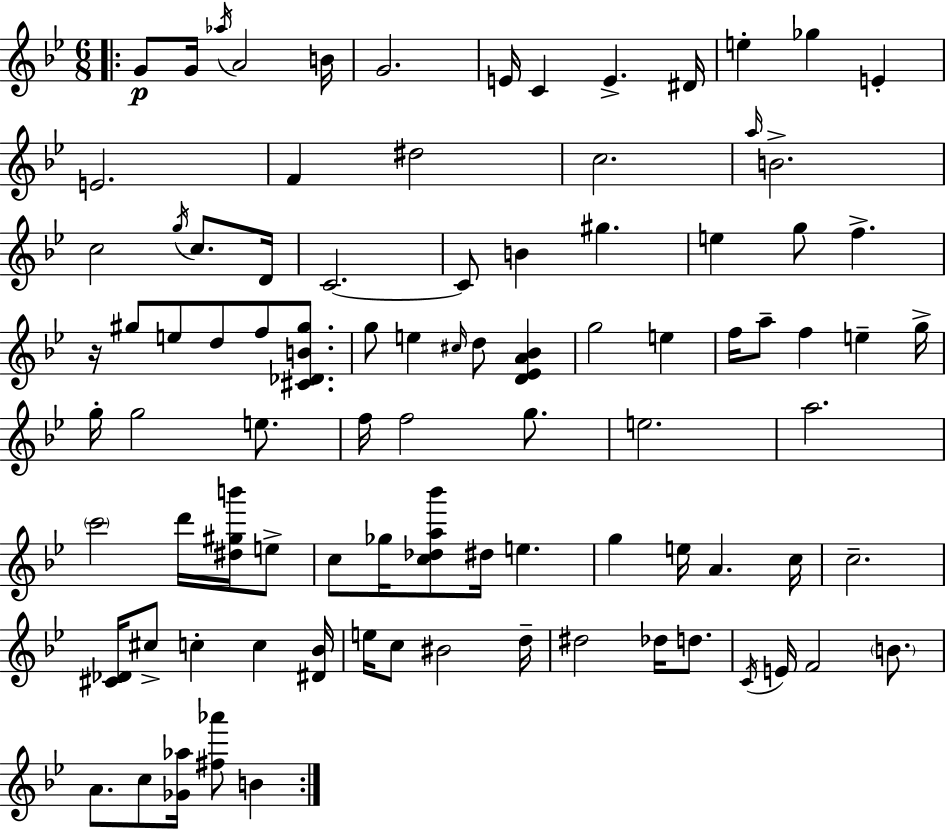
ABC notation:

X:1
T:
M:6/8
L:1/8
K:Gm
|: !p!G G/2 {/_a/2} =A4 =B/2 | G6 | =E/2 C2 !accent!=E3 ^D/2 | .=e2 _g2 .=E2 |
=E6 | F2 ^d4 | c6 | {a/2} !accent!=B6 |
c4 {/g/2} c3/2 D/2 | C6- | C =B2 ^g3 | =e2 g !accent!f3 |
z/2 ^g =e d f [^C_D=B^g]3/2 | g =e2 {^c/2} d [D_EAB]2 | g4 =e2 | f/2 !tenuto!a f2 !tenuto!=e2 !accent!g/2 |
.g/2 g4 =e3/2 | f/2 f4 g3/2 | =e6 | a6 |
c'4 d'/2 [^d^g=b']/2 !accent!=e | c _g/2 [c_dab'] ^d/2 =e3 | g2 =e/2 A3 c/2 | !tenuto!c6 |
[^C_D]/2 !accent!^c .=c2 =c2 [^DB]/2 | =e/2 c ^B4 !tenuto!d/2 | ^d4 _d/2 =d3/2 | {/C/2} =E/2 F4 =B3/2 |
A3/2 c [_G_a]/2 [^f_a'] =B2 :|